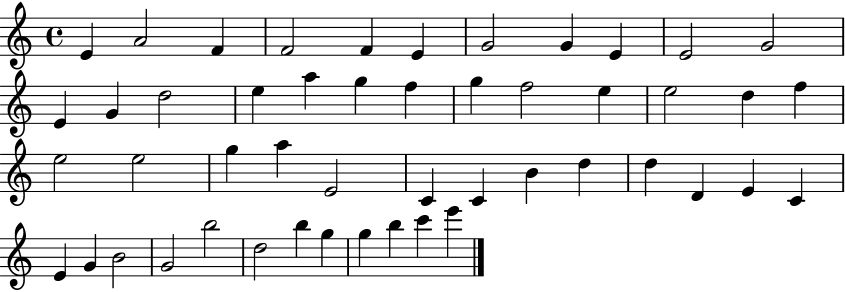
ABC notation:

X:1
T:
M:C
L:1/8
K:C
E2 A4 F2 | F4 F2 E2 | G4 G2 E2 | E4 G4 |
E2 G2 d4 | e2 a2 g2 f2 | g2 f4 e2 | e4 d2 f2 |
e4 e4 | g2 a2 E4 | C2 C2 B2 d2 | d2 D2 E2 C2 |
E2 G2 B4 | G4 b4 | d4 b2 g2 | g2 b2 c'2 e'2 |]